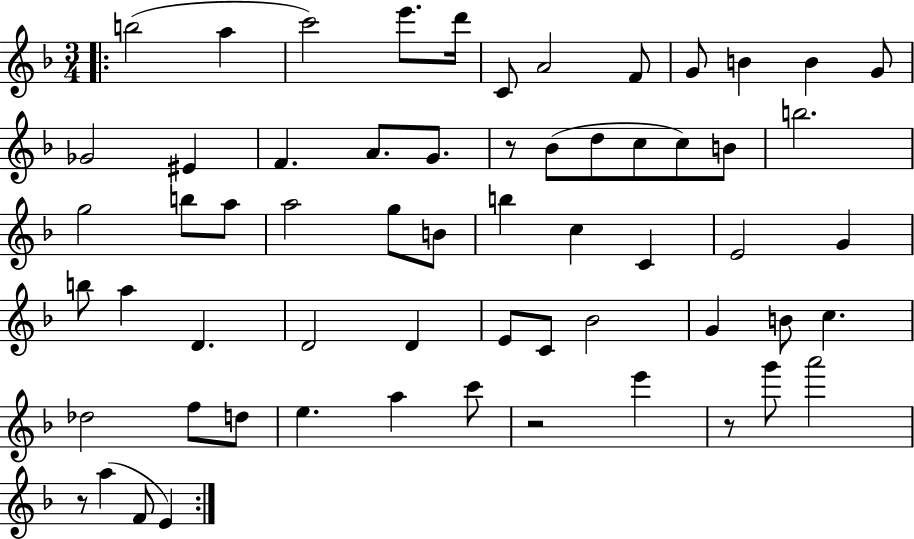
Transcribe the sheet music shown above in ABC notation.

X:1
T:
M:3/4
L:1/8
K:F
|: (=b4 a2 | c'4) e'3/2 d'/2 | C A4 F | G =B2 =B2 G |
_G4 ^E2 | F3 A3/2 G3/2 | z (B d c c) =B | =b6 |
g4 =b a | a4 g =B | =b2 c2 C2 | E4 G2 |
=b a2 D3 | D4 D2 | E C B4 | G2 =B c3 |
_d4 f =d | e3 a2 c' | z4 e'2 | z g' a'4 |
z (a2 F E2) :|